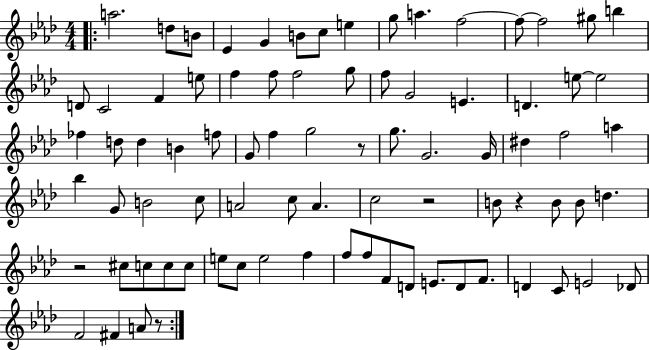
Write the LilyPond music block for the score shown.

{
  \clef treble
  \numericTimeSignature
  \time 4/4
  \key aes \major
  \repeat volta 2 { \bar ".|:" a''2. d''8 b'8 | ees'4 g'4 b'8 c''8 e''4 | g''8 a''4. f''2~ | f''8~ f''2 gis''8 b''4 | \break d'8 c'2 f'4 e''8 | f''4 f''8 f''2 g''8 | f''8 g'2 e'4. | d'4. e''8~ e''2 | \break fes''4 d''8 d''4 b'4 f''8 | g'8 f''4 g''2 r8 | g''8. g'2. g'16 | dis''4 f''2 a''4 | \break bes''4 g'8 b'2 c''8 | a'2 c''8 a'4. | c''2 r2 | b'8 r4 b'8 b'8 d''4. | \break r2 cis''8 c''8 c''8 c''8 | e''8 c''8 e''2 f''4 | f''8 f''8 f'8 d'8 e'8. d'8 f'8. | d'4 c'8 e'2 des'8 | \break f'2 fis'4 a'8 r8 | }
}